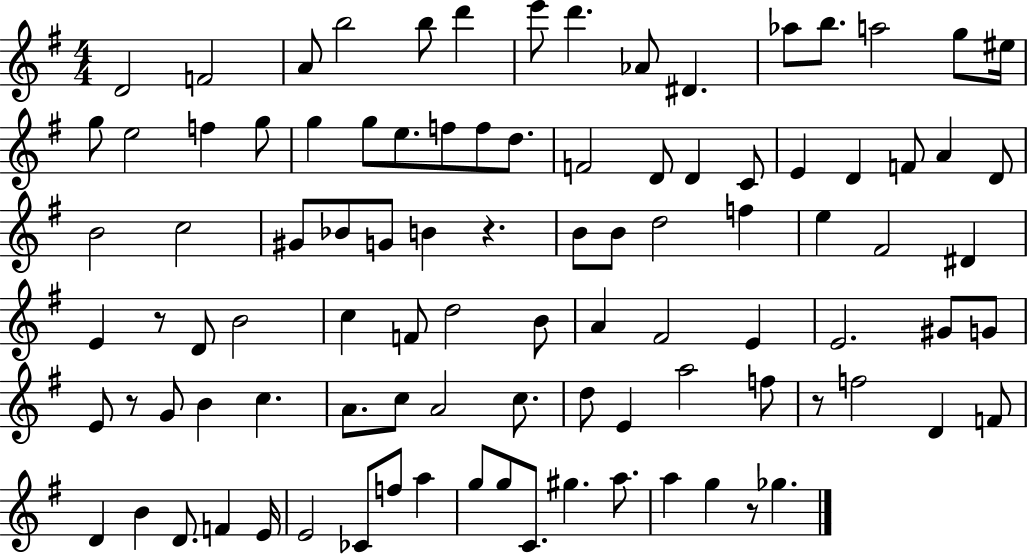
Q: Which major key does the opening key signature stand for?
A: G major